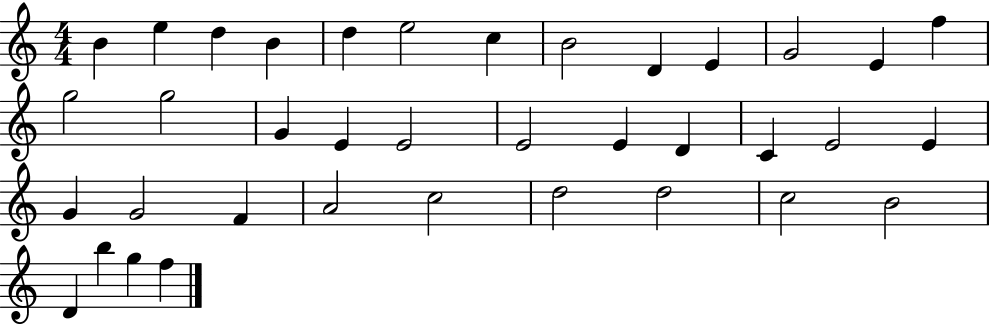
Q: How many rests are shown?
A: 0